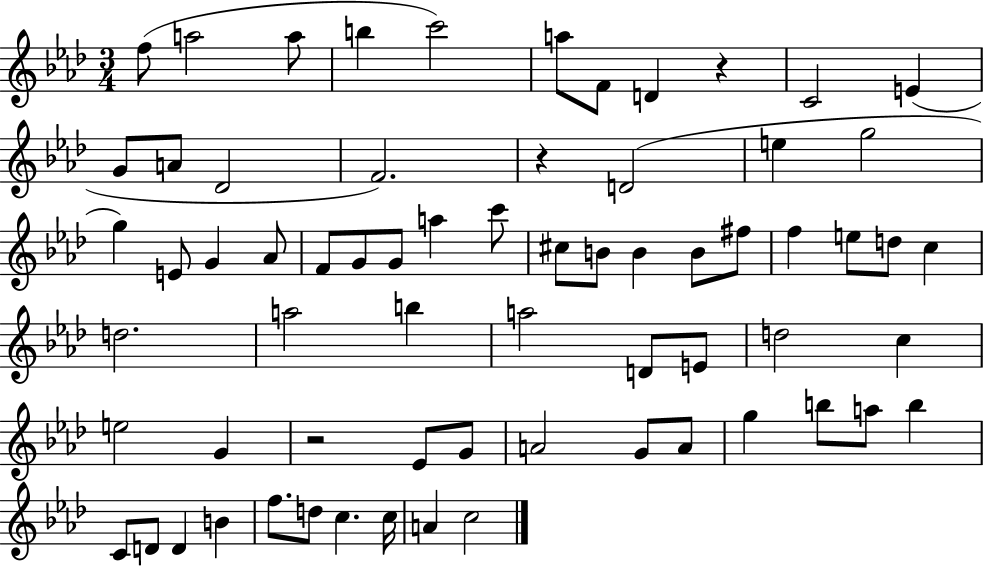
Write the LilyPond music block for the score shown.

{
  \clef treble
  \numericTimeSignature
  \time 3/4
  \key aes \major
  f''8( a''2 a''8 | b''4 c'''2) | a''8 f'8 d'4 r4 | c'2 e'4( | \break g'8 a'8 des'2 | f'2.) | r4 d'2( | e''4 g''2 | \break g''4) e'8 g'4 aes'8 | f'8 g'8 g'8 a''4 c'''8 | cis''8 b'8 b'4 b'8 fis''8 | f''4 e''8 d''8 c''4 | \break d''2. | a''2 b''4 | a''2 d'8 e'8 | d''2 c''4 | \break e''2 g'4 | r2 ees'8 g'8 | a'2 g'8 a'8 | g''4 b''8 a''8 b''4 | \break c'8 d'8 d'4 b'4 | f''8. d''8 c''4. c''16 | a'4 c''2 | \bar "|."
}